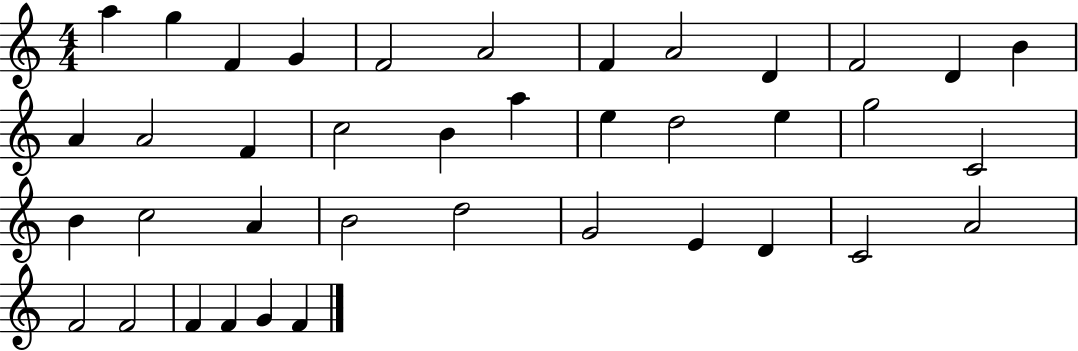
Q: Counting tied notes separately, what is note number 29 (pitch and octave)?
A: G4